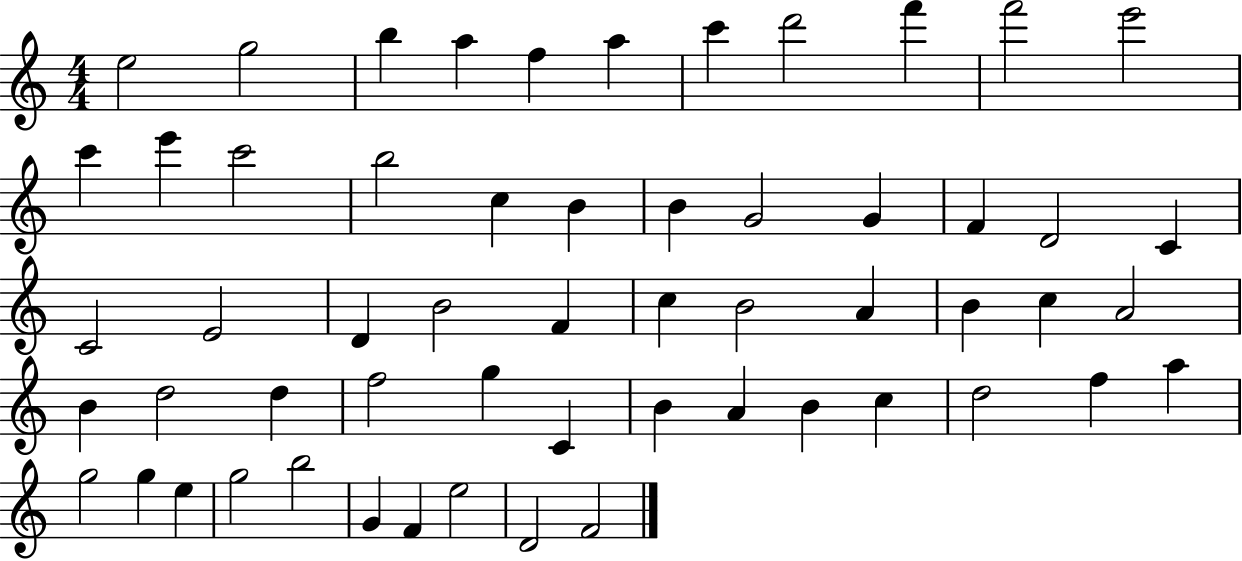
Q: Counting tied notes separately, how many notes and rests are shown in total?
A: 57